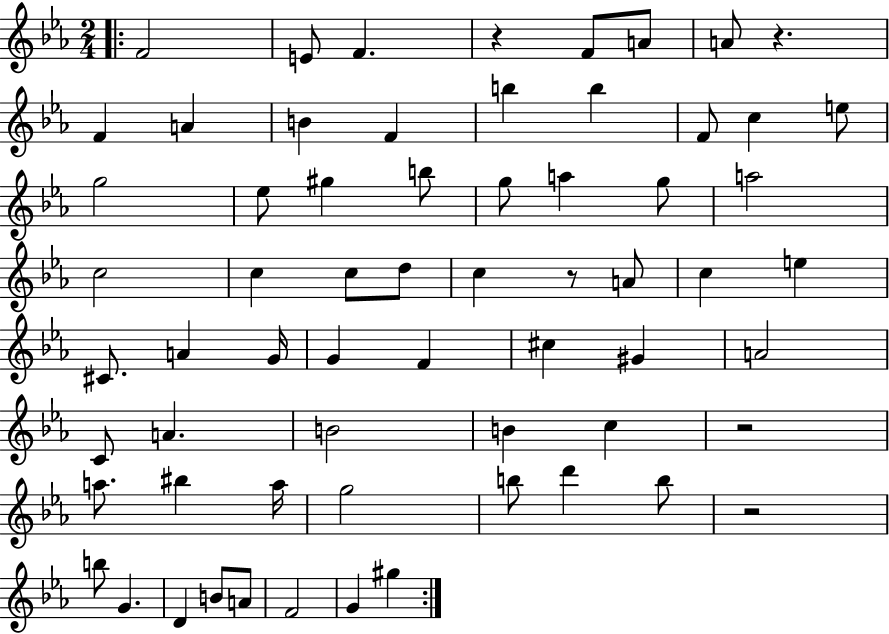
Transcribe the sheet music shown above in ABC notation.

X:1
T:
M:2/4
L:1/8
K:Eb
|: F4 | =E F3 | z2 F =A | =A z3 |
F2 =A2 | =B2 F2 | =b2 =b2 | F c2 =e |
g4 | e ^g2 =b | g =a2 g | =a4 |
c4 | c2 c d | c2 z =A | c2 =e2 |
^C3/2 =A2 G/2 | G2 F2 | ^c2 ^G2 | =A4 |
C =A3 | =B4 | =B2 c2 | z4 |
=a3/2 ^b2 =a/2 | g4 | =b d'2 =b | z4 |
=b G3 | D2 =B =A | F4 | G2 ^g2 :|